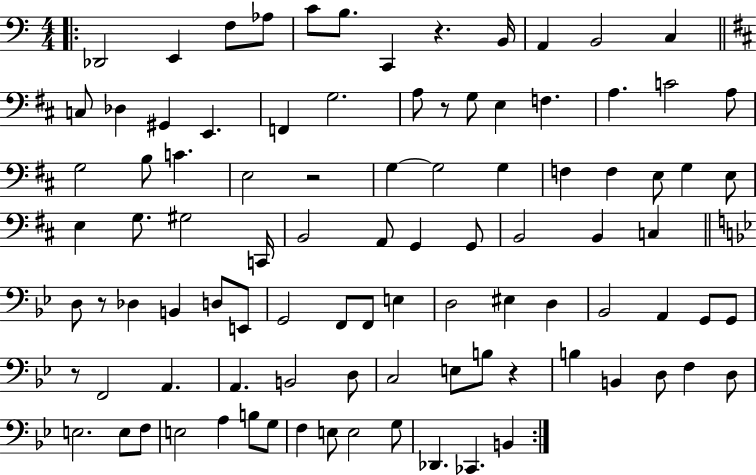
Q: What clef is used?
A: bass